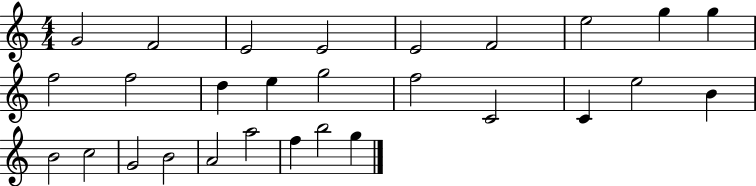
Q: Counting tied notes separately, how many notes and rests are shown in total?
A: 28